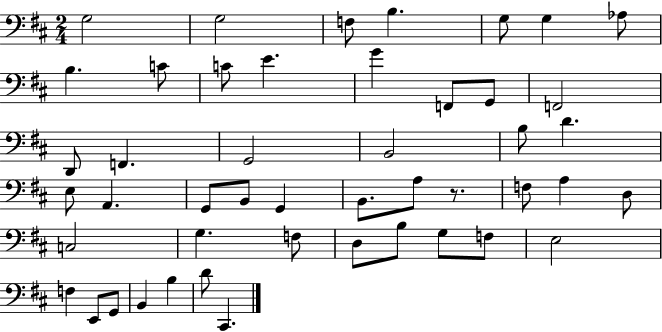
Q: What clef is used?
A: bass